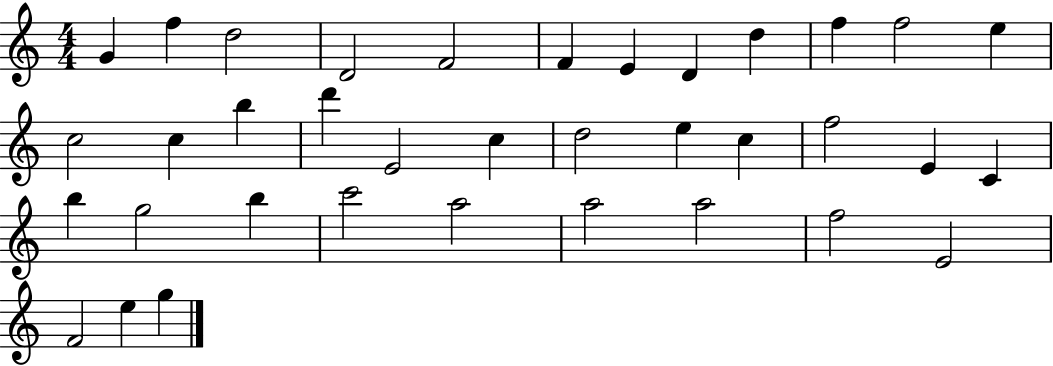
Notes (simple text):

G4/q F5/q D5/h D4/h F4/h F4/q E4/q D4/q D5/q F5/q F5/h E5/q C5/h C5/q B5/q D6/q E4/h C5/q D5/h E5/q C5/q F5/h E4/q C4/q B5/q G5/h B5/q C6/h A5/h A5/h A5/h F5/h E4/h F4/h E5/q G5/q